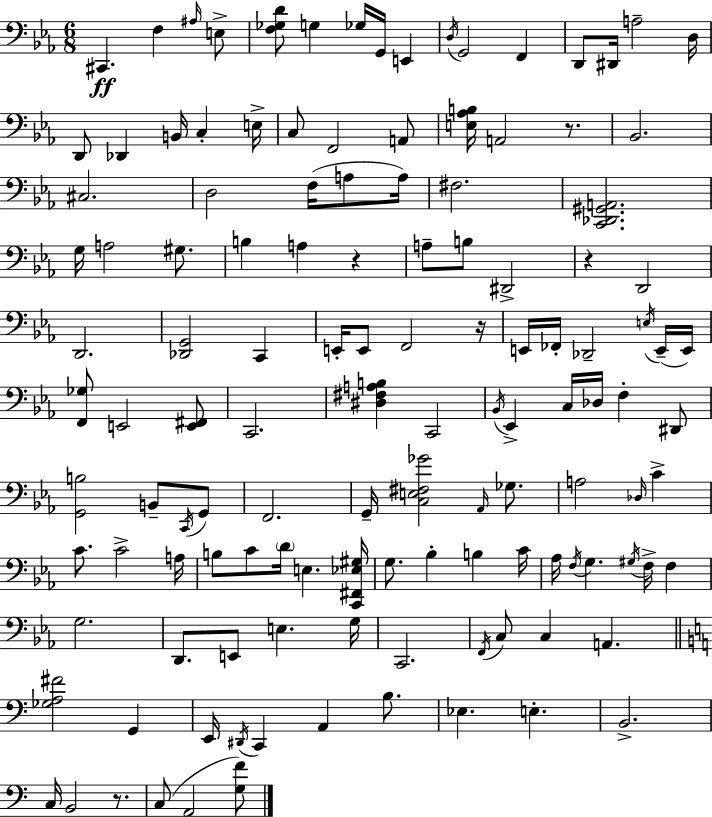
C#2/q. F3/q {A#3/s} E3/e [F3,Gb3,D4]/e G3/q Gb3/s G2/s E2/q {D3/s} G2/h F2/q D2/e D#2/s A3/h D3/s D2/e Db2/q B2/s C3/q E3/s C3/e F2/h A2/e [E3,Ab3,B3]/s A2/h R/e. Bb2/h. C#3/h. D3/h F3/s A3/e A3/s F#3/h. [C2,Db2,G#2,A2]/h. G3/s A3/h G#3/e. B3/q A3/q R/q A3/e B3/e D#2/h R/q D2/h D2/h. [Db2,G2]/h C2/q E2/s E2/e F2/h R/s E2/s Fb2/s Db2/h {E3/s} E2/s E2/s [F2,Gb3]/e E2/h [E2,F#2]/e C2/h. [D#3,F#3,A3,B3]/q C2/h {Bb2/s} Eb2/q C3/s Db3/s F3/q D#2/e [G2,B3]/h B2/e {C2/s} G2/e F2/h. G2/s [C3,E3,F#3,Gb4]/h {Ab2/s} Gb3/e. A3/h {Db3/s} C4/q C4/e. C4/h A3/s B3/e C4/e D4/s E3/q. [C2,F#2,Eb3,G#3]/s G3/e. Bb3/q B3/q C4/s Ab3/s {F3/s} G3/q. {G#3/s} F3/s F3/q G3/h. D2/e. E2/e E3/q. G3/s C2/h. {F2/s} C3/e C3/q A2/q. [Gb3,A3,F#4]/h G2/q E2/s {D#2/s} C2/q A2/q B3/e. Eb3/q. E3/q. B2/h. C3/s B2/h R/e. C3/e A2/h [G3,F4]/e